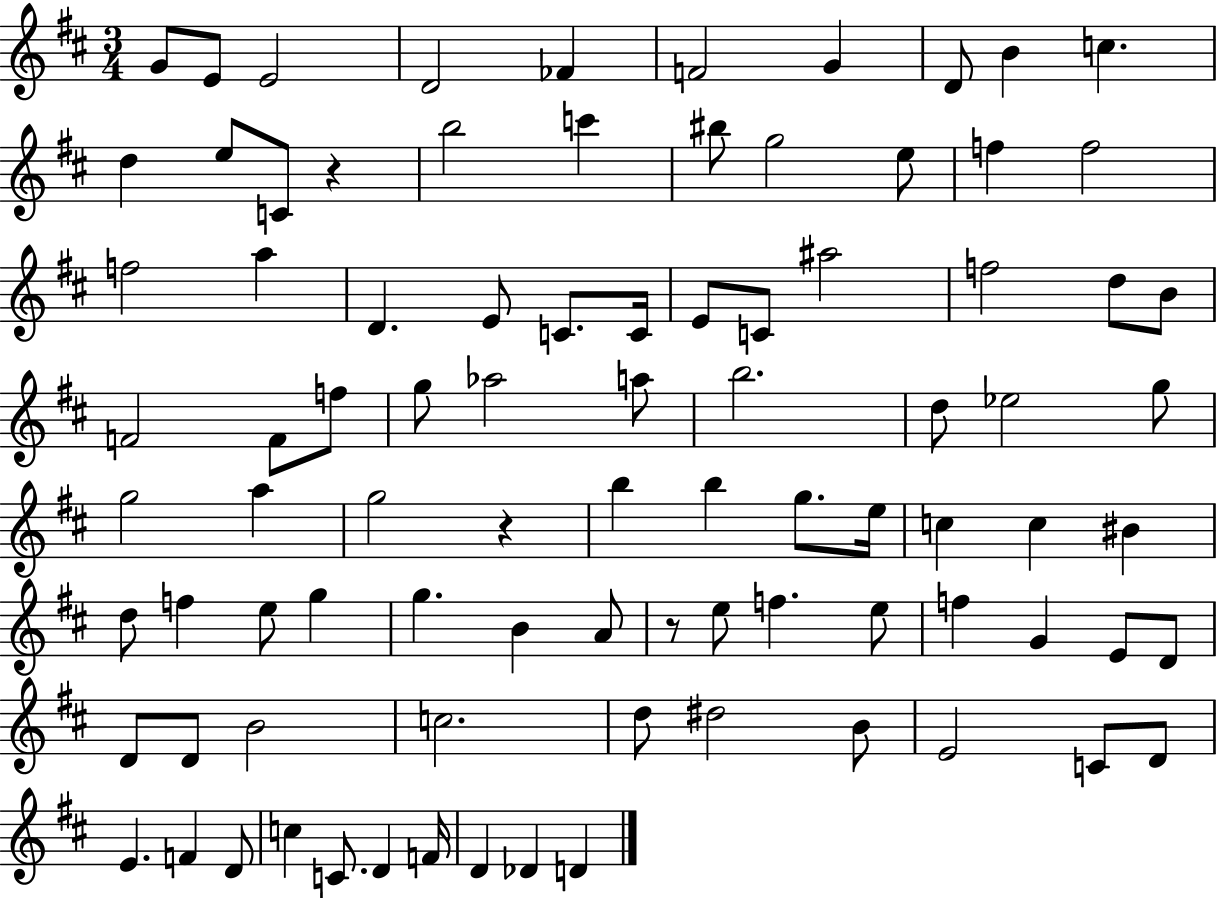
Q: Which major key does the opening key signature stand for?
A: D major